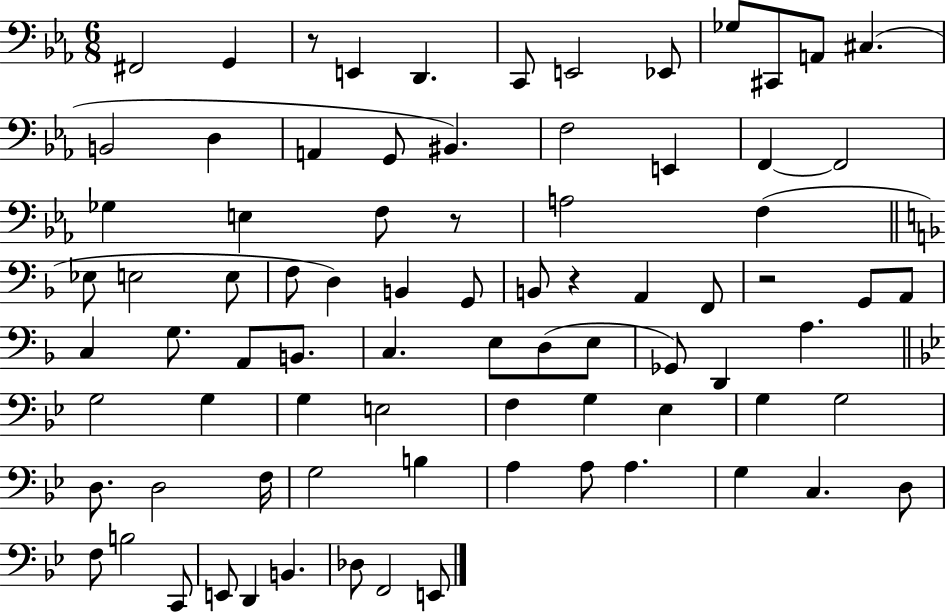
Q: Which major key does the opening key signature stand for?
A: Eb major